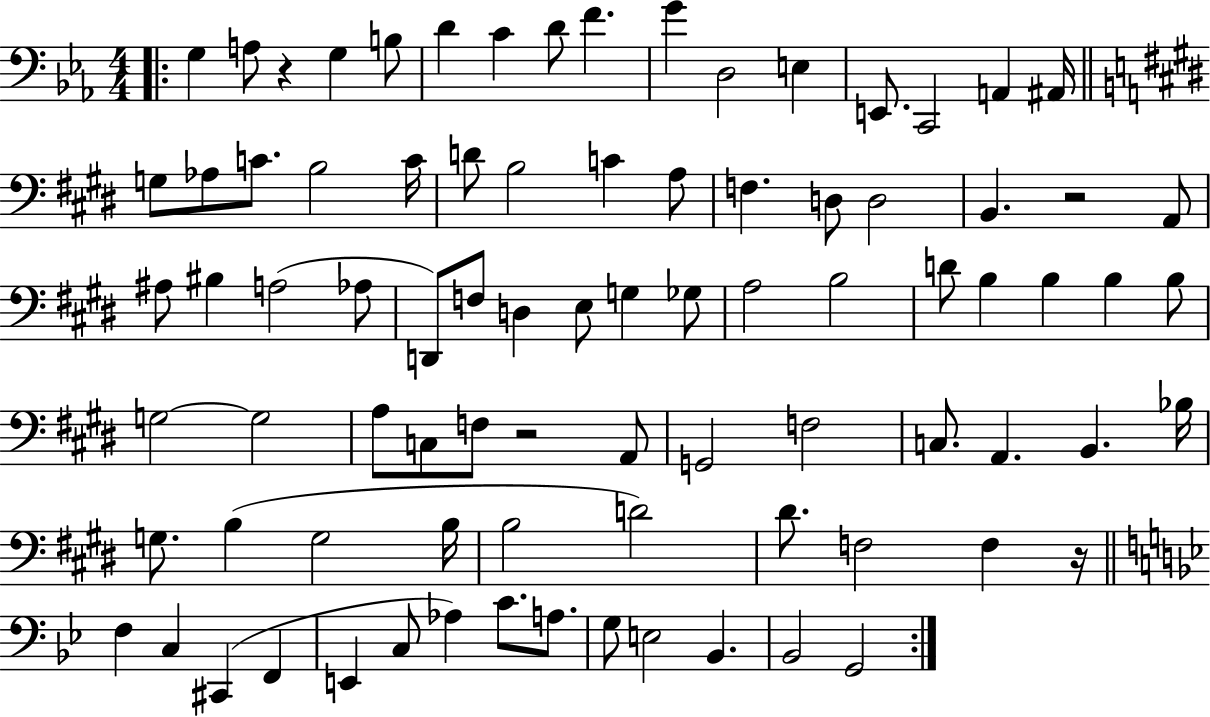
{
  \clef bass
  \numericTimeSignature
  \time 4/4
  \key ees \major
  \repeat volta 2 { \bar ".|:" g4 a8 r4 g4 b8 | d'4 c'4 d'8 f'4. | g'4 d2 e4 | e,8. c,2 a,4 ais,16 | \break \bar "||" \break \key e \major g8 aes8 c'8. b2 c'16 | d'8 b2 c'4 a8 | f4. d8 d2 | b,4. r2 a,8 | \break ais8 bis4 a2( aes8 | d,8) f8 d4 e8 g4 ges8 | a2 b2 | d'8 b4 b4 b4 b8 | \break g2~ g2 | a8 c8 f8 r2 a,8 | g,2 f2 | c8. a,4. b,4. bes16 | \break g8. b4( g2 b16 | b2 d'2) | dis'8. f2 f4 r16 | \bar "||" \break \key g \minor f4 c4 cis,4( f,4 | e,4 c8 aes4) c'8. a8. | g8 e2 bes,4. | bes,2 g,2 | \break }
}